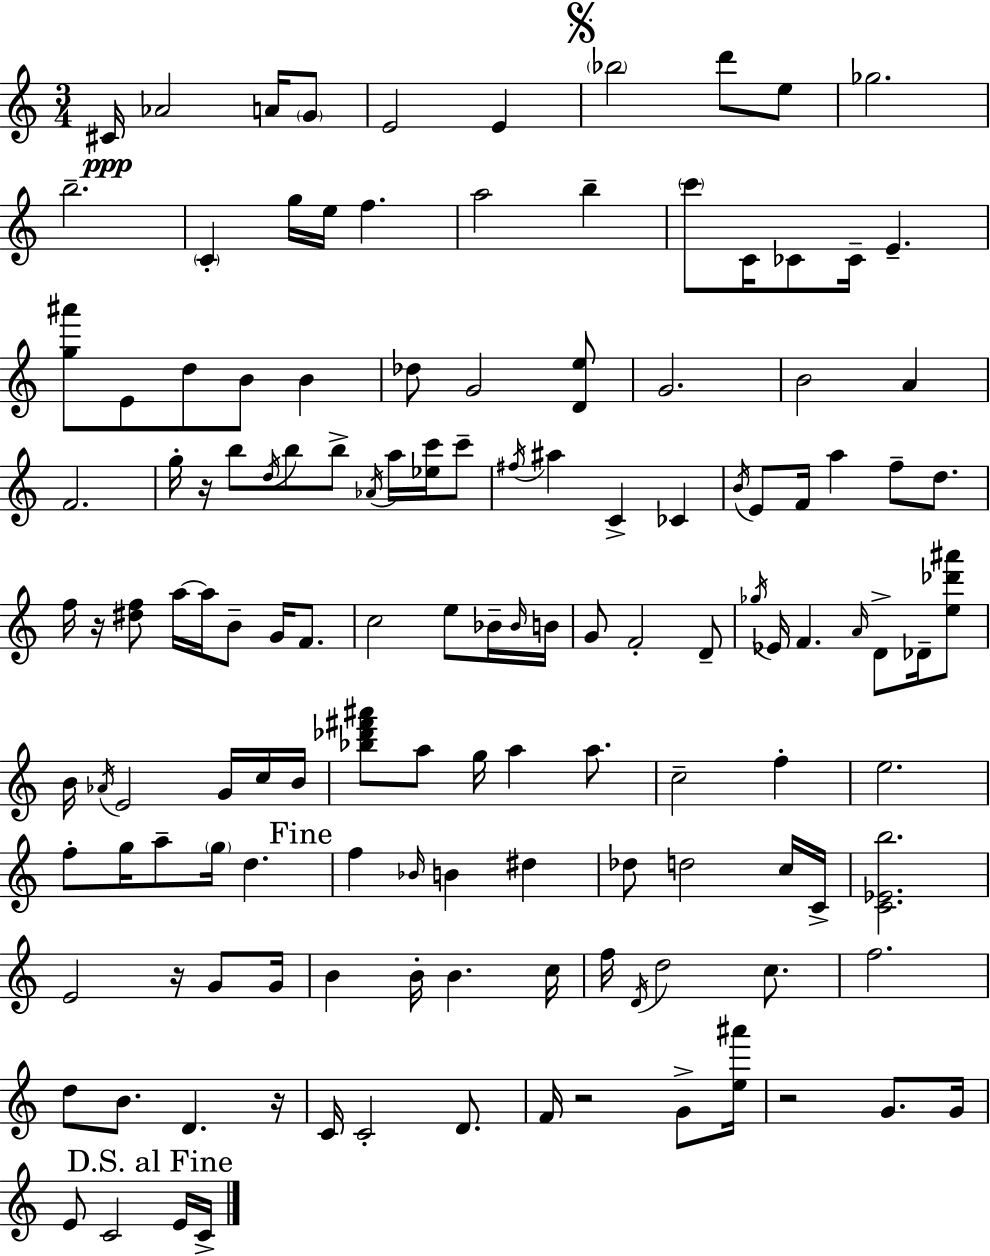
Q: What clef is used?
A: treble